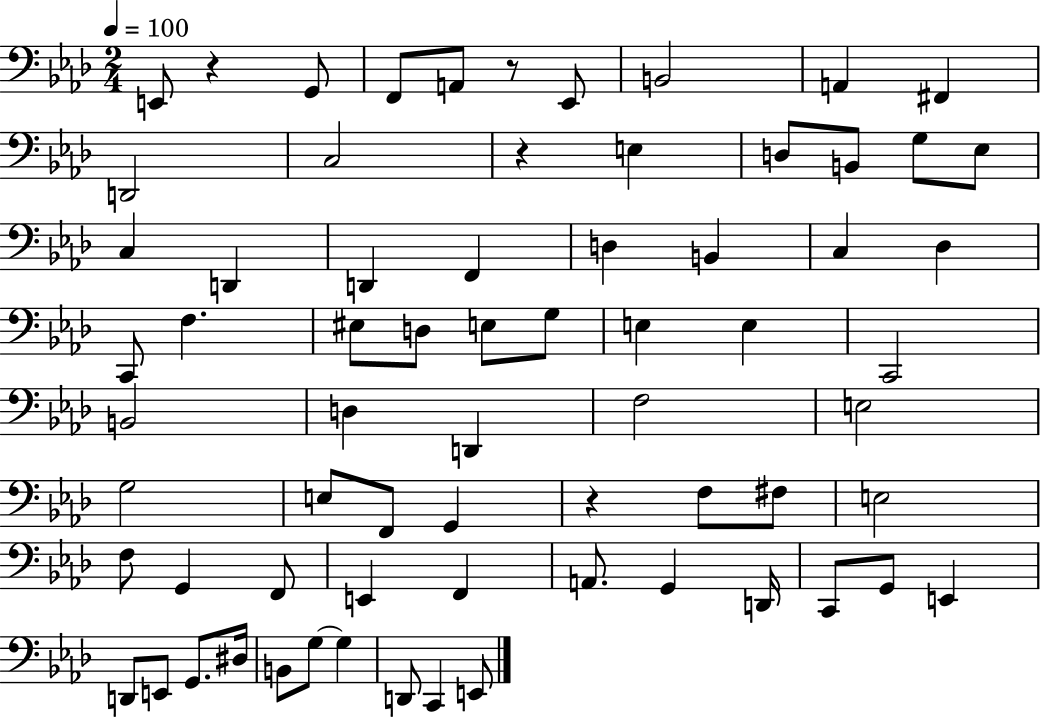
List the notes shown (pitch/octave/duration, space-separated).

E2/e R/q G2/e F2/e A2/e R/e Eb2/e B2/h A2/q F#2/q D2/h C3/h R/q E3/q D3/e B2/e G3/e Eb3/e C3/q D2/q D2/q F2/q D3/q B2/q C3/q Db3/q C2/e F3/q. E#3/e D3/e E3/e G3/e E3/q E3/q C2/h B2/h D3/q D2/q F3/h E3/h G3/h E3/e F2/e G2/q R/q F3/e F#3/e E3/h F3/e G2/q F2/e E2/q F2/q A2/e. G2/q D2/s C2/e G2/e E2/q D2/e E2/e G2/e. D#3/s B2/e G3/e G3/q D2/e C2/q E2/e